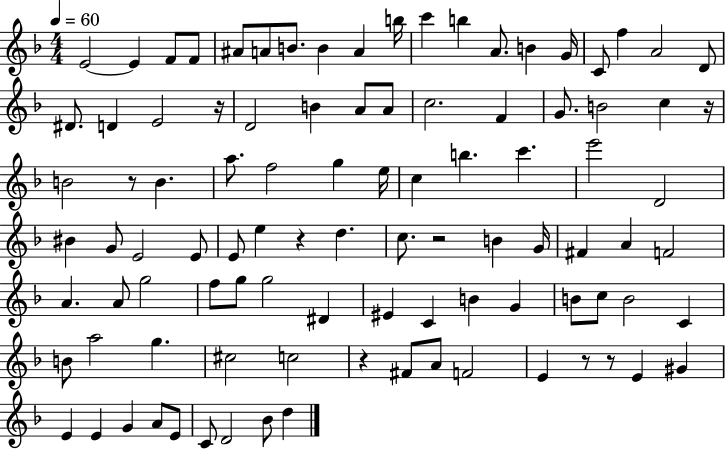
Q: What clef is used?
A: treble